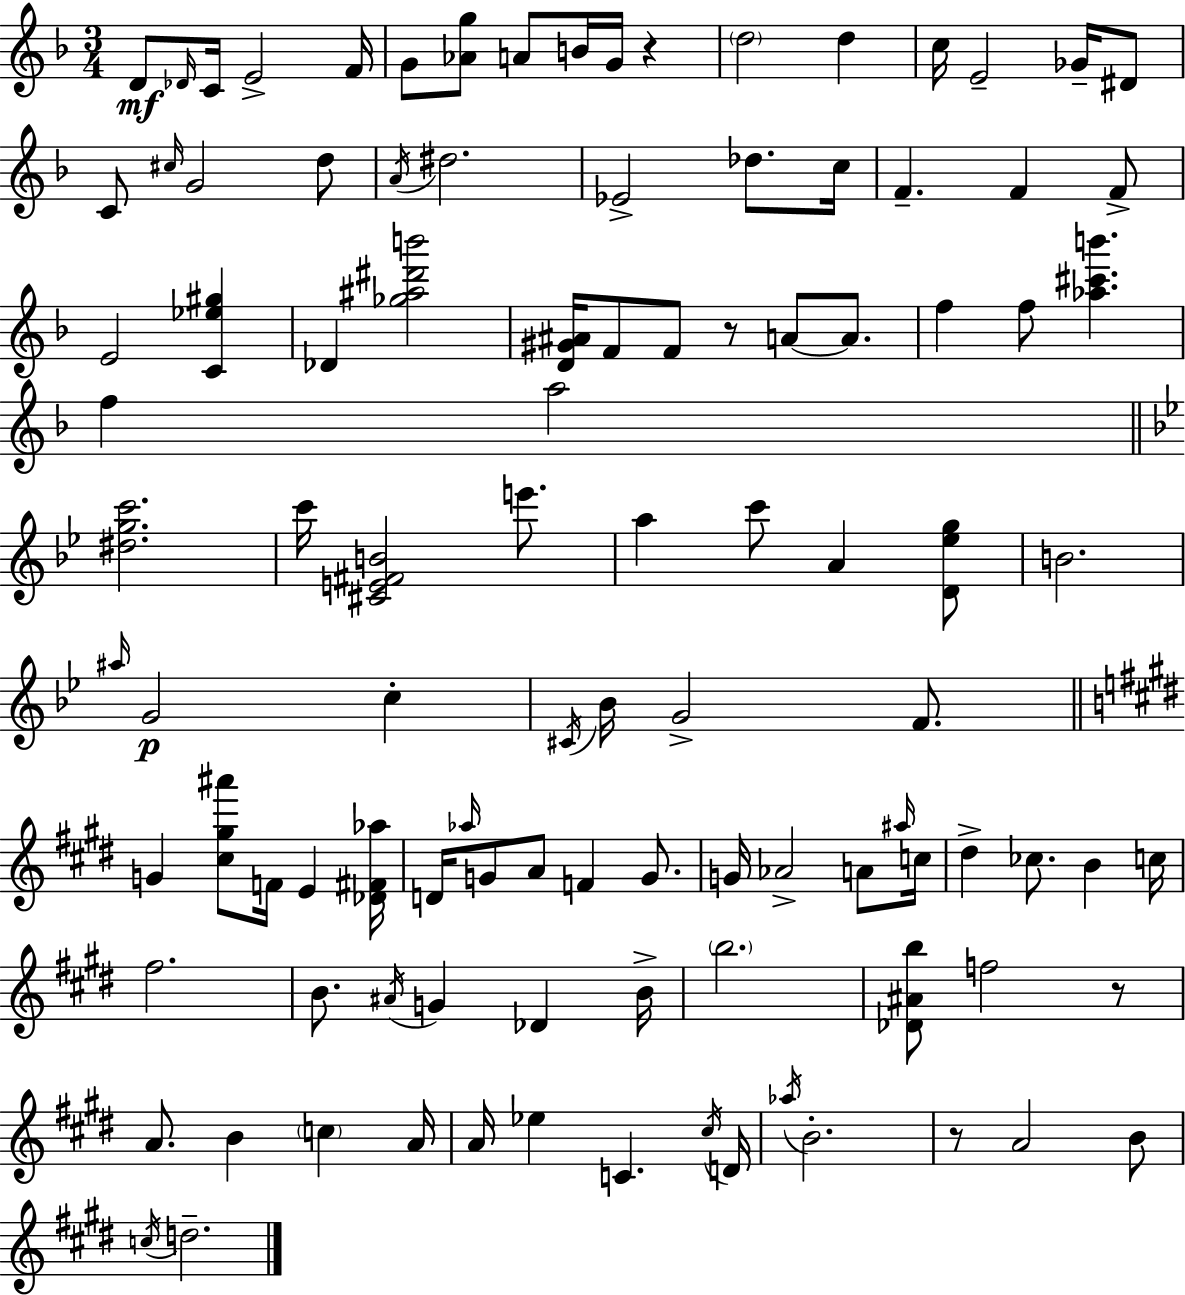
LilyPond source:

{
  \clef treble
  \numericTimeSignature
  \time 3/4
  \key f \major
  d'8\mf \grace { des'16 } c'16 e'2-> f'16 | g'8 <aes' g''>8 a'8 b'16 g'16 r4 | \parenthesize d''2 d''4 | c''16 e'2-- ges'16-- dis'8 | \break c'8 \grace { cis''16 } g'2 d''8 | \acciaccatura { a'16 } dis''2. | ees'2-> des''8. c''16 | f'4.-- f'4 f'8-> | \break e'2 <c' ees'' gis''>4 | des'4 <ges'' ais'' dis''' b'''>2 | <d' gis' ais'>16 f'8 f'8 r8 a'8~ a'8. | f''4 f''8 <aes'' cis''' b'''>4. | \break f''4 a''2 | \bar "||" \break \key g \minor <dis'' g'' c'''>2. | c'''16 <cis' e' fis' b'>2 e'''8. | a''4 c'''8 a'4 <d' ees'' g''>8 | b'2. | \break \grace { ais''16 }\p g'2 c''4-. | \acciaccatura { cis'16 } bes'16 g'2-> f'8. | \bar "||" \break \key e \major g'4 <cis'' gis'' ais'''>8 f'16 e'4 <des' fis' aes''>16 | d'16 \grace { aes''16 } g'8 a'8 f'4 g'8. | g'16 aes'2-> a'8 \grace { ais''16 } c''16 | dis''4-> ces''8. b'4 c''16 | \break fis''2. | b'8. \acciaccatura { ais'16 } g'4 des'4 b'16-> | \parenthesize b''2. | <des' ais' b''>8 f''2 r8 | \break a'8. b'4 \parenthesize c''4 a'16 | a'16 ees''4 c'4. \acciaccatura { cis''16 } d'16 | \acciaccatura { aes''16 } b'2.-. | r8 a'2 b'8 | \break \acciaccatura { c''16 } d''2.-- | \bar "|."
}